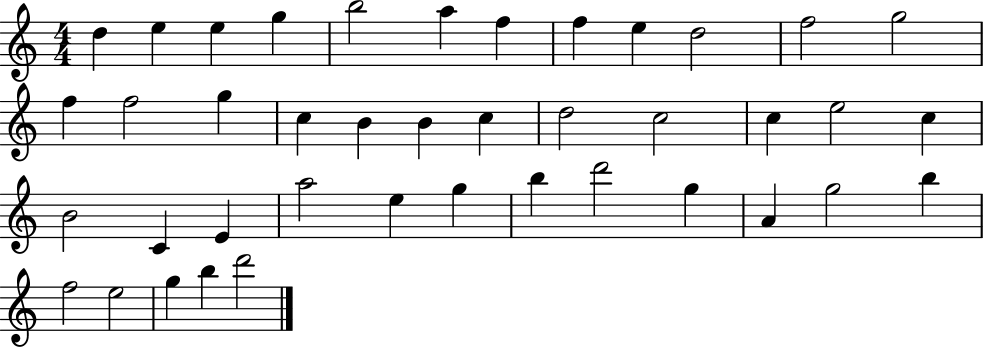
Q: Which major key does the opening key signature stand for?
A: C major